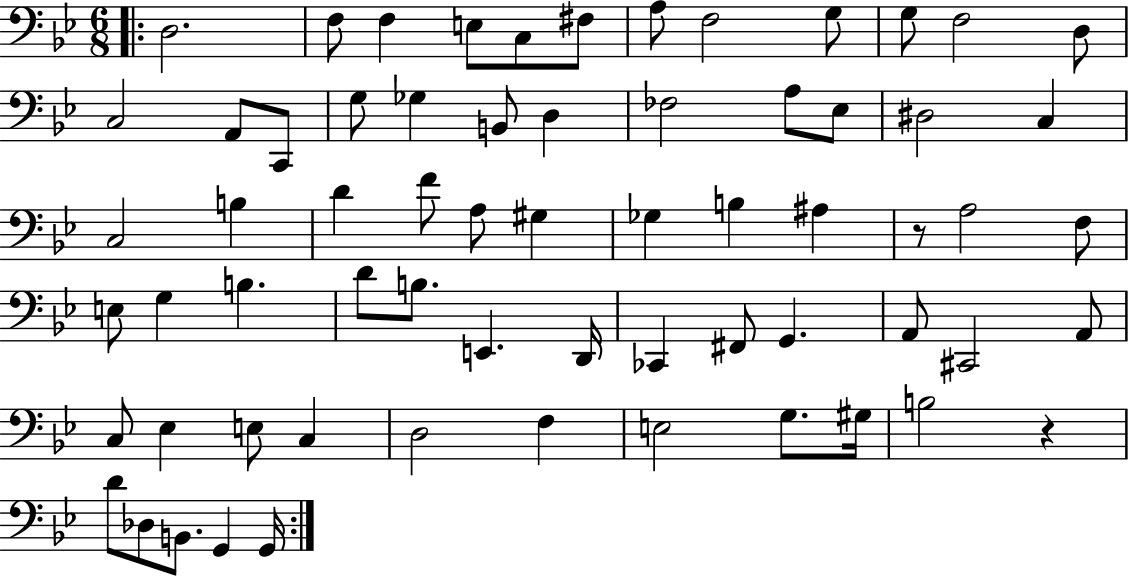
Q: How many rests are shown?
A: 2